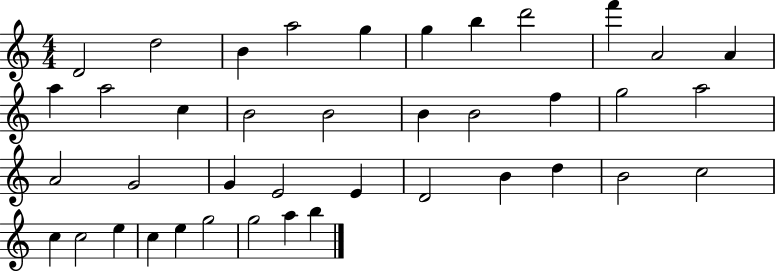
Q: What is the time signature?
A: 4/4